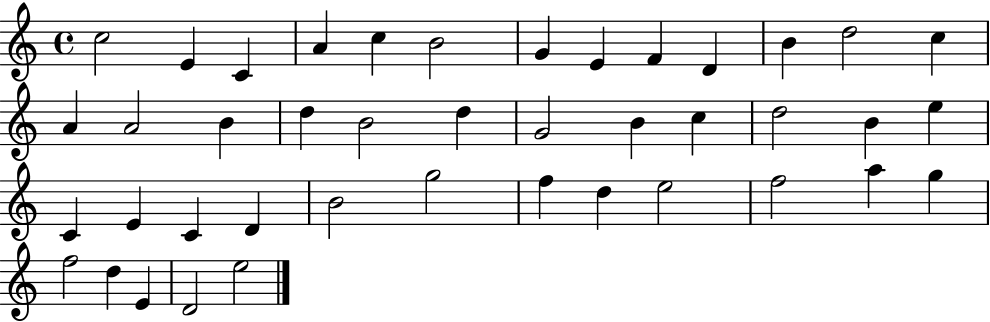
{
  \clef treble
  \time 4/4
  \defaultTimeSignature
  \key c \major
  c''2 e'4 c'4 | a'4 c''4 b'2 | g'4 e'4 f'4 d'4 | b'4 d''2 c''4 | \break a'4 a'2 b'4 | d''4 b'2 d''4 | g'2 b'4 c''4 | d''2 b'4 e''4 | \break c'4 e'4 c'4 d'4 | b'2 g''2 | f''4 d''4 e''2 | f''2 a''4 g''4 | \break f''2 d''4 e'4 | d'2 e''2 | \bar "|."
}